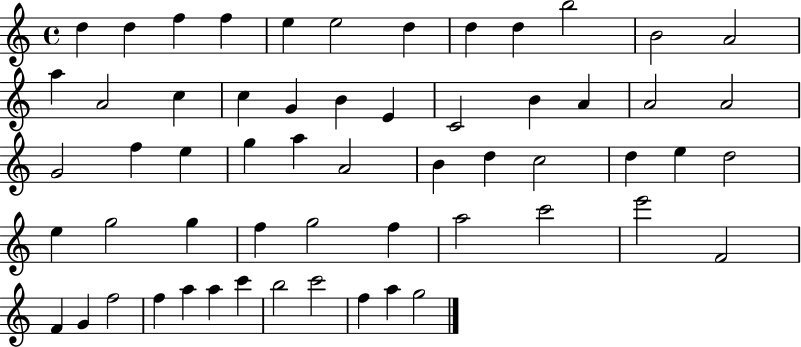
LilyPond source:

{
  \clef treble
  \time 4/4
  \defaultTimeSignature
  \key c \major
  d''4 d''4 f''4 f''4 | e''4 e''2 d''4 | d''4 d''4 b''2 | b'2 a'2 | \break a''4 a'2 c''4 | c''4 g'4 b'4 e'4 | c'2 b'4 a'4 | a'2 a'2 | \break g'2 f''4 e''4 | g''4 a''4 a'2 | b'4 d''4 c''2 | d''4 e''4 d''2 | \break e''4 g''2 g''4 | f''4 g''2 f''4 | a''2 c'''2 | e'''2 f'2 | \break f'4 g'4 f''2 | f''4 a''4 a''4 c'''4 | b''2 c'''2 | f''4 a''4 g''2 | \break \bar "|."
}